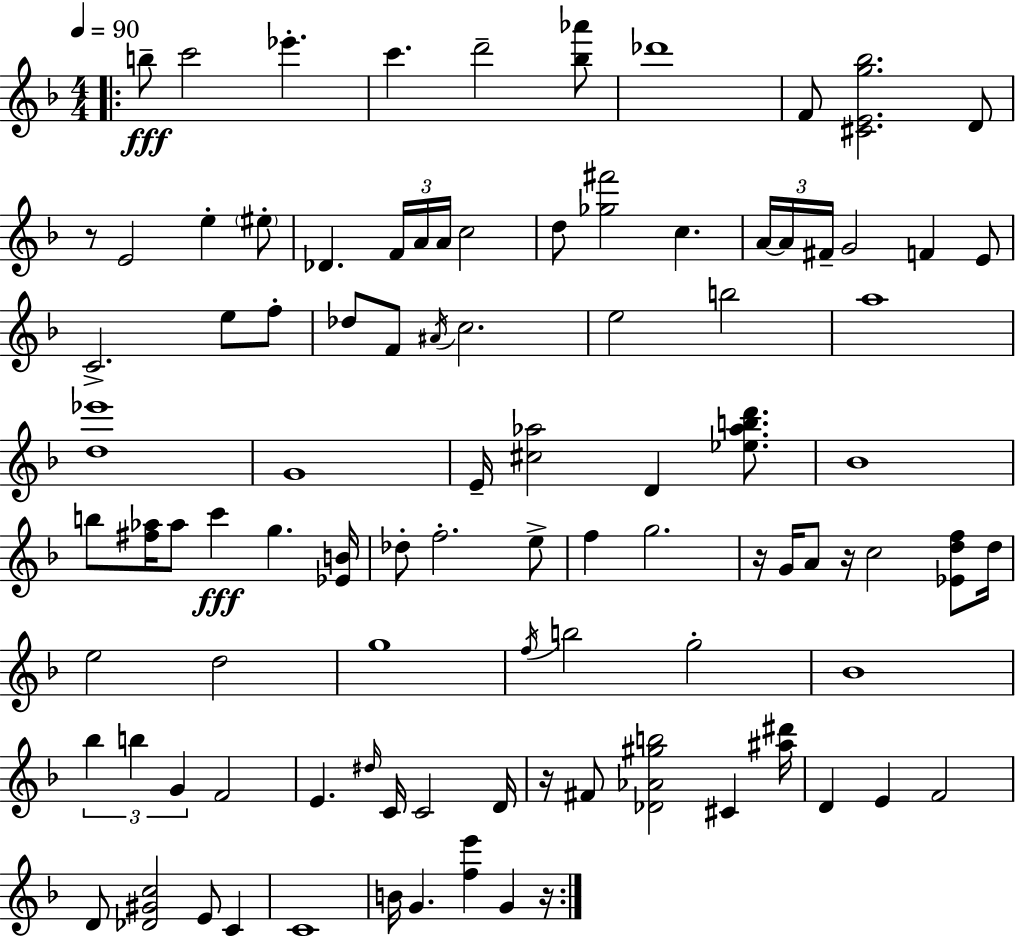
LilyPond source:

{
  \clef treble
  \numericTimeSignature
  \time 4/4
  \key f \major
  \tempo 4 = 90
  \repeat volta 2 { \bar ".|:" b''8--\fff c'''2 ees'''4.-. | c'''4. d'''2-- <bes'' aes'''>8 | des'''1 | f'8 <cis' e' g'' bes''>2. d'8 | \break r8 e'2 e''4-. \parenthesize eis''8-. | des'4. \tuplet 3/2 { f'16 a'16 a'16 } c''2 | d''8 <ges'' fis'''>2 c''4. | \tuplet 3/2 { a'16~ a'16 fis'16-- } g'2 f'4 e'8 | \break c'2.-> e''8 f''8-. | des''8 f'8 \acciaccatura { ais'16 } c''2. | e''2 b''2 | a''1 | \break <d'' ees'''>1 | g'1 | e'16-- <cis'' aes''>2 d'4 <ees'' aes'' b'' d'''>8. | bes'1 | \break b''8 <fis'' aes''>16 aes''8 c'''4\fff g''4. <ees' b'>16 | des''8-. f''2.-. e''8-> | f''4 g''2. | r16 g'16 a'8 r16 c''2 <ees' d'' f''>8 d''16 | \break e''2 d''2 | g''1 | \acciaccatura { f''16 } b''2 g''2-. | bes'1 | \break \tuplet 3/2 { bes''4 b''4 g'4 } f'2 | e'4. \grace { dis''16 } c'16 c'2 d'16 | r16 fis'8 <des' aes' gis'' b''>2 cis'4 <ais'' dis'''>16 | d'4 e'4 f'2 | \break d'8 <des' gis' c''>2 e'8 c'4 | c'1 | b'16 g'4. <f'' e'''>4 g'4 r16 | }
}